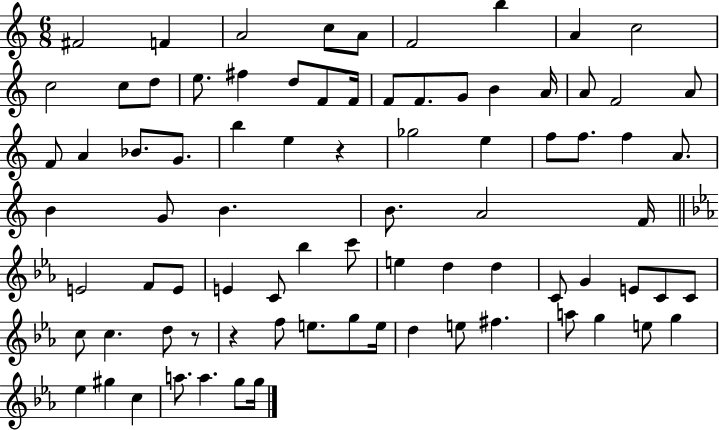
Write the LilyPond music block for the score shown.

{
  \clef treble
  \numericTimeSignature
  \time 6/8
  \key c \major
  fis'2 f'4 | a'2 c''8 a'8 | f'2 b''4 | a'4 c''2 | \break c''2 c''8 d''8 | e''8. fis''4 d''8 f'8 f'16 | f'8 f'8. g'8 b'4 a'16 | a'8 f'2 a'8 | \break f'8 a'4 bes'8. g'8. | b''4 e''4 r4 | ges''2 e''4 | f''8 f''8. f''4 a'8. | \break b'4 g'8 b'4. | b'8. a'2 f'16 | \bar "||" \break \key c \minor e'2 f'8 e'8 | e'4 c'8 bes''4 c'''8 | e''4 d''4 d''4 | c'8 g'4 e'8 c'8 c'8 | \break c''8 c''4. d''8 r8 | r4 f''8 e''8. g''8 e''16 | d''4 e''8 fis''4. | a''8 g''4 e''8 g''4 | \break ees''4 gis''4 c''4 | a''8. a''4. g''8 g''16 | \bar "|."
}